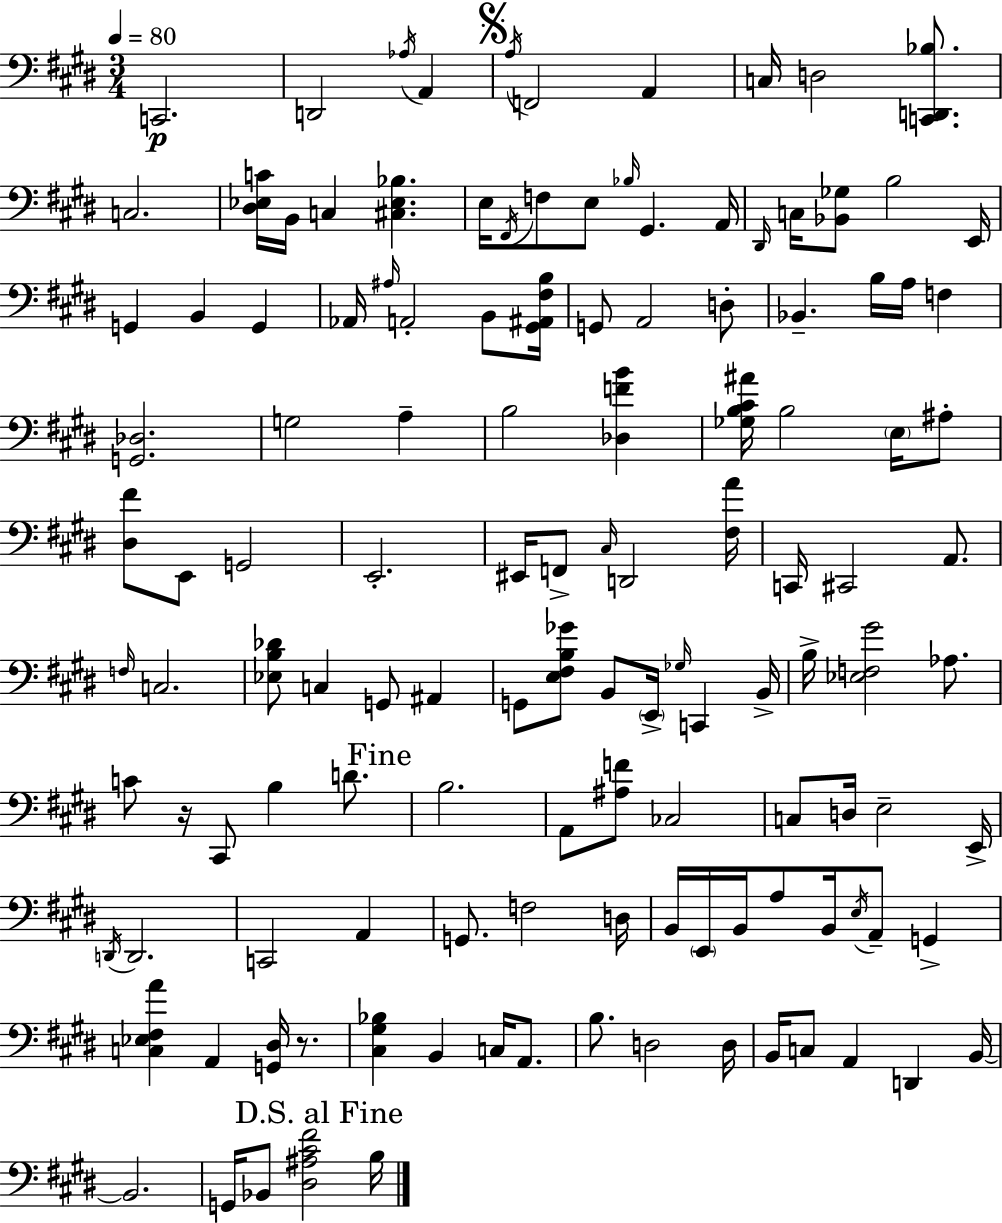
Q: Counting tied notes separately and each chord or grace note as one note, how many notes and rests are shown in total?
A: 128